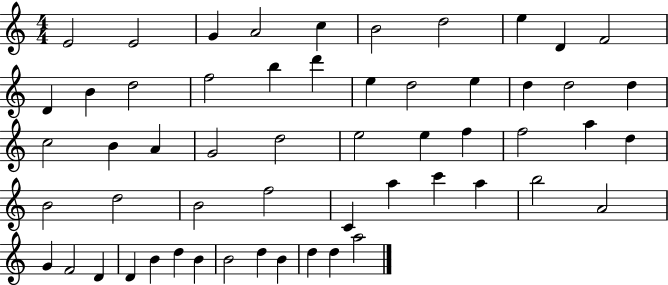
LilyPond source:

{
  \clef treble
  \numericTimeSignature
  \time 4/4
  \key c \major
  e'2 e'2 | g'4 a'2 c''4 | b'2 d''2 | e''4 d'4 f'2 | \break d'4 b'4 d''2 | f''2 b''4 d'''4 | e''4 d''2 e''4 | d''4 d''2 d''4 | \break c''2 b'4 a'4 | g'2 d''2 | e''2 e''4 f''4 | f''2 a''4 d''4 | \break b'2 d''2 | b'2 f''2 | c'4 a''4 c'''4 a''4 | b''2 a'2 | \break g'4 f'2 d'4 | d'4 b'4 d''4 b'4 | b'2 d''4 b'4 | d''4 d''4 a''2 | \break \bar "|."
}